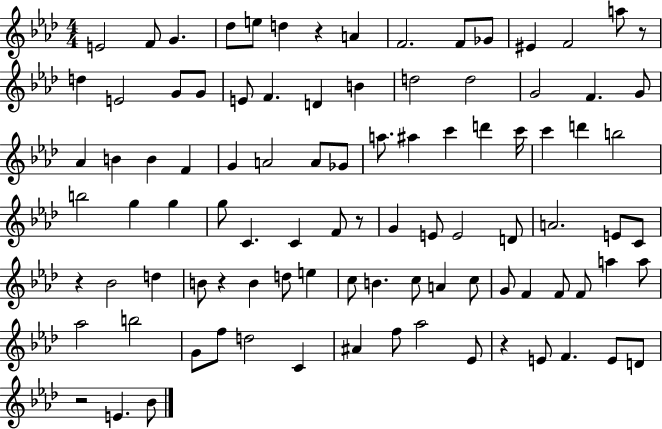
E4/h F4/e G4/q. Db5/e E5/e D5/q R/q A4/q F4/h. F4/e Gb4/e E#4/q F4/h A5/e R/e D5/q E4/h G4/e G4/e E4/e F4/q. D4/q B4/q D5/h D5/h G4/h F4/q. G4/e Ab4/q B4/q B4/q F4/q G4/q A4/h A4/e Gb4/e A5/e. A#5/q C6/q D6/q C6/s C6/q D6/q B5/h B5/h G5/q G5/q G5/e C4/q. C4/q F4/e R/e G4/q E4/e E4/h D4/e A4/h. E4/e C4/e R/q Bb4/h D5/q B4/e R/q B4/q D5/e E5/q C5/e B4/q. C5/e A4/q C5/e G4/e F4/q F4/e F4/e A5/q A5/e Ab5/h B5/h G4/e F5/e D5/h C4/q A#4/q F5/e Ab5/h Eb4/e R/q E4/e F4/q. E4/e D4/e R/h E4/q. Bb4/e